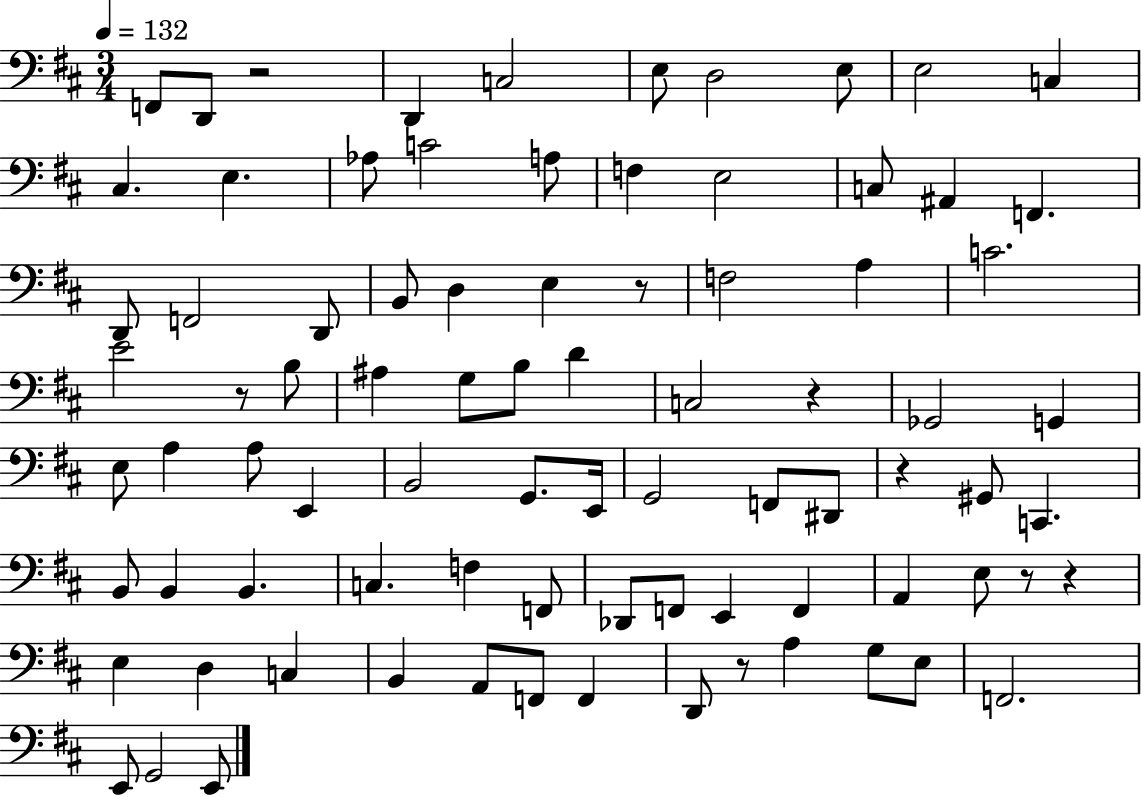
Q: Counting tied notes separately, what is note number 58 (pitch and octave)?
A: E2